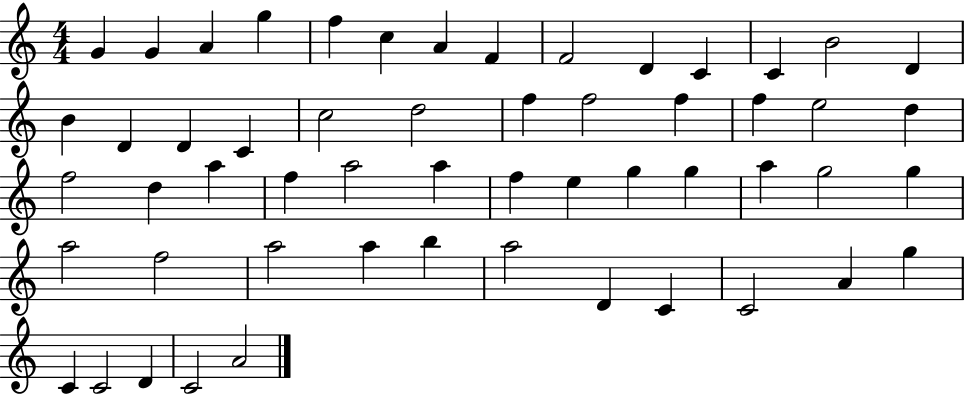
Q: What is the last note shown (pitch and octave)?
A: A4